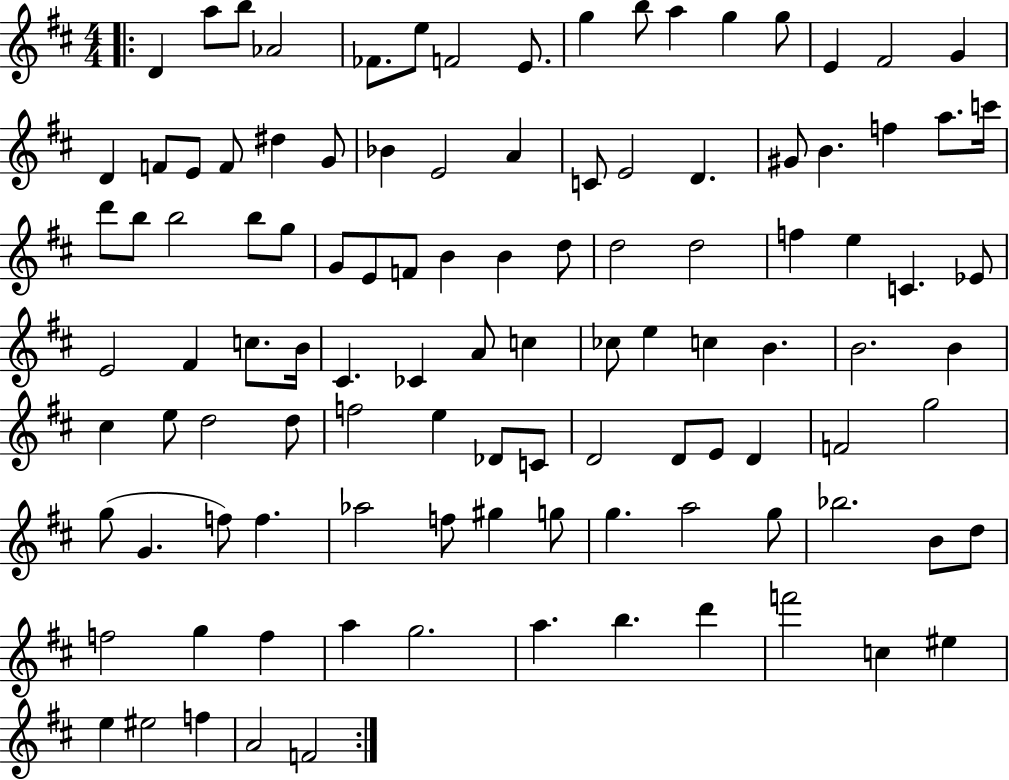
D4/q A5/e B5/e Ab4/h Fb4/e. E5/e F4/h E4/e. G5/q B5/e A5/q G5/q G5/e E4/q F#4/h G4/q D4/q F4/e E4/e F4/e D#5/q G4/e Bb4/q E4/h A4/q C4/e E4/h D4/q. G#4/e B4/q. F5/q A5/e. C6/s D6/e B5/e B5/h B5/e G5/e G4/e E4/e F4/e B4/q B4/q D5/e D5/h D5/h F5/q E5/q C4/q. Eb4/e E4/h F#4/q C5/e. B4/s C#4/q. Cb4/q A4/e C5/q Cb5/e E5/q C5/q B4/q. B4/h. B4/q C#5/q E5/e D5/h D5/e F5/h E5/q Db4/e C4/e D4/h D4/e E4/e D4/q F4/h G5/h G5/e G4/q. F5/e F5/q. Ab5/h F5/e G#5/q G5/e G5/q. A5/h G5/e Bb5/h. B4/e D5/e F5/h G5/q F5/q A5/q G5/h. A5/q. B5/q. D6/q F6/h C5/q E#5/q E5/q E#5/h F5/q A4/h F4/h